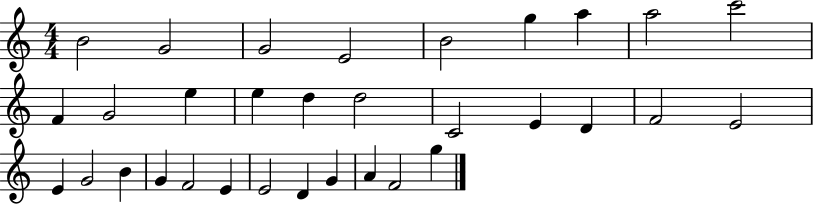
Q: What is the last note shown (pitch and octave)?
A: G5